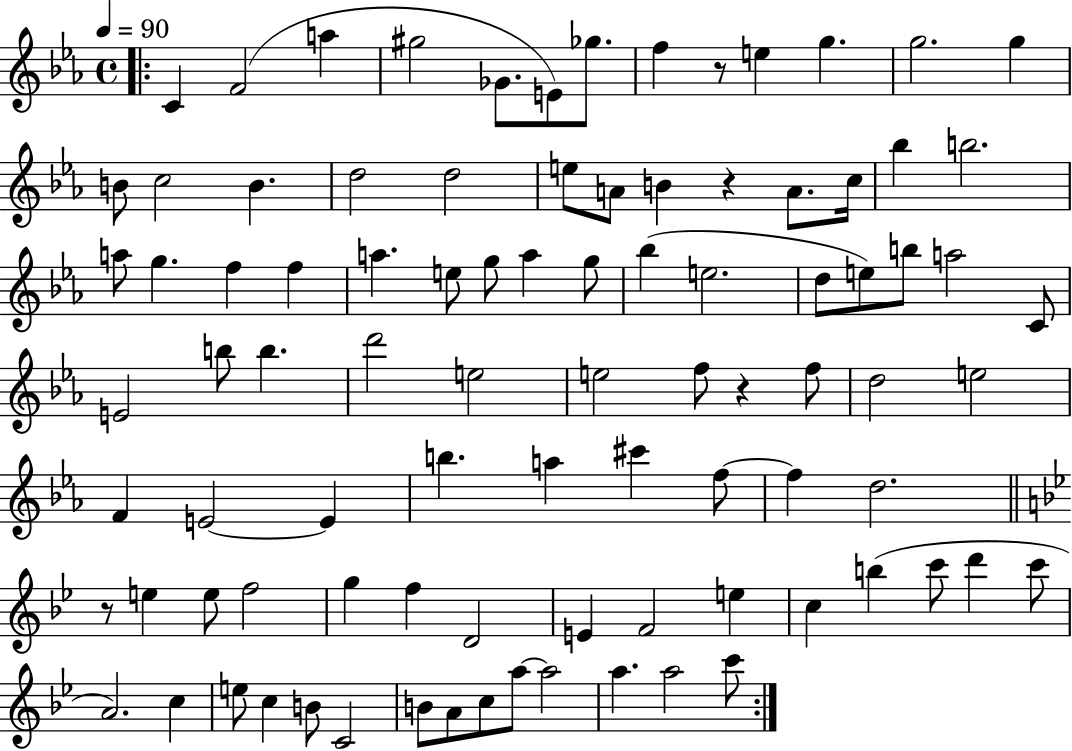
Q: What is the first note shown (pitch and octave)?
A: C4